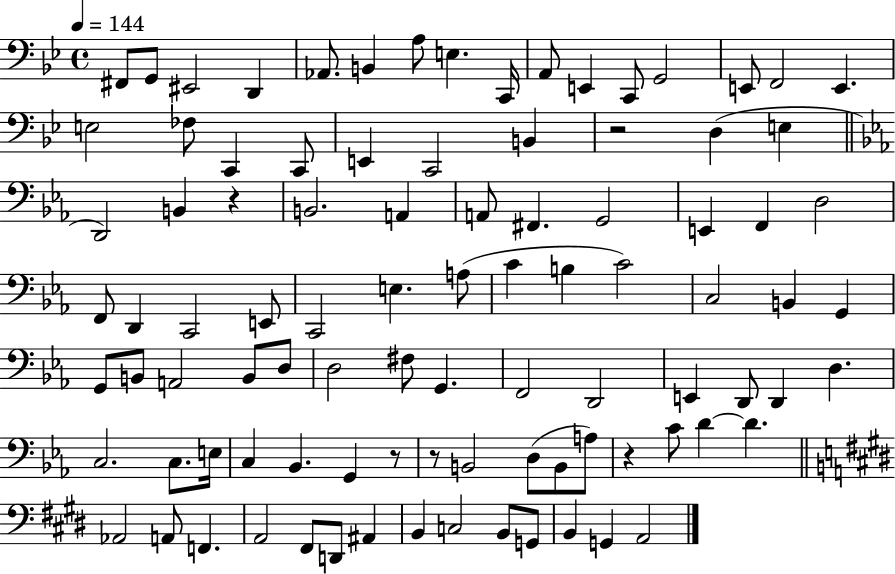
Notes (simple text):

F#2/e G2/e E#2/h D2/q Ab2/e. B2/q A3/e E3/q. C2/s A2/e E2/q C2/e G2/h E2/e F2/h E2/q. E3/h Fb3/e C2/q C2/e E2/q C2/h B2/q R/h D3/q E3/q D2/h B2/q R/q B2/h. A2/q A2/e F#2/q. G2/h E2/q F2/q D3/h F2/e D2/q C2/h E2/e C2/h E3/q. A3/e C4/q B3/q C4/h C3/h B2/q G2/q G2/e B2/e A2/h B2/e D3/e D3/h F#3/e G2/q. F2/h D2/h E2/q D2/e D2/q D3/q. C3/h. C3/e. E3/s C3/q Bb2/q. G2/q R/e R/e B2/h D3/e B2/e A3/e R/q C4/e D4/q D4/q. Ab2/h A2/e F2/q. A2/h F#2/e D2/e A#2/q B2/q C3/h B2/e G2/e B2/q G2/q A2/h